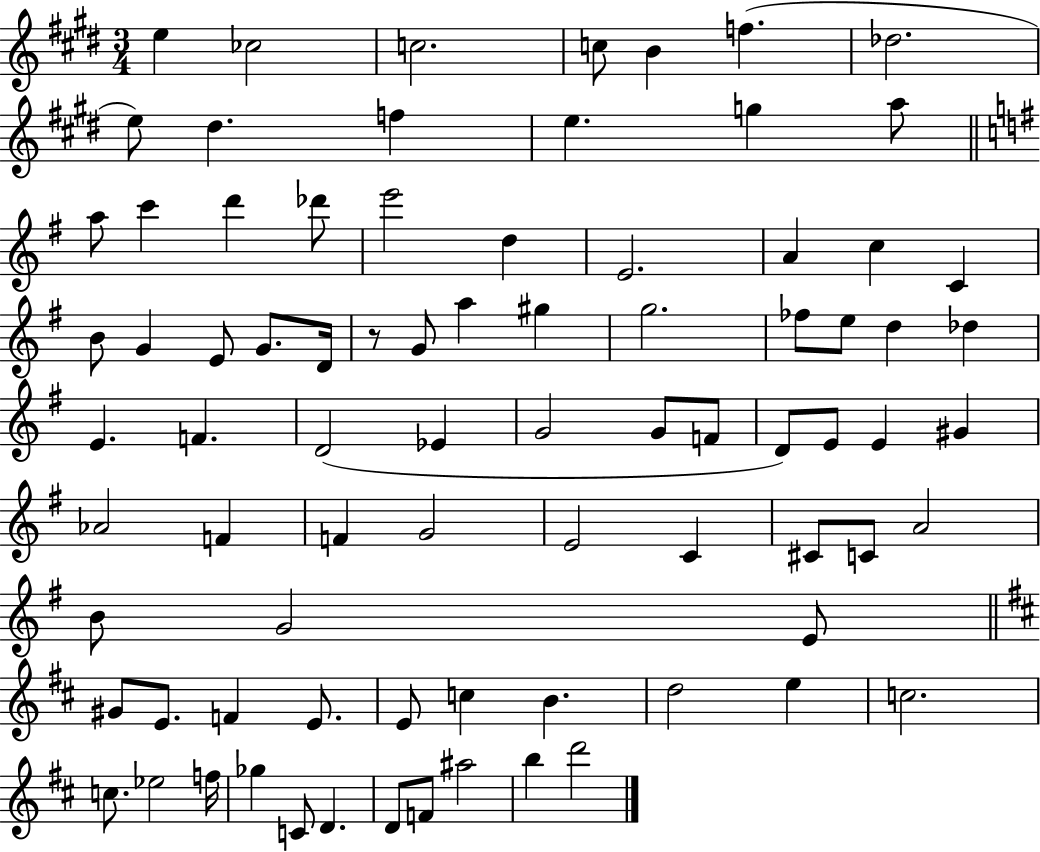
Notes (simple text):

E5/q Cb5/h C5/h. C5/e B4/q F5/q. Db5/h. E5/e D#5/q. F5/q E5/q. G5/q A5/e A5/e C6/q D6/q Db6/e E6/h D5/q E4/h. A4/q C5/q C4/q B4/e G4/q E4/e G4/e. D4/s R/e G4/e A5/q G#5/q G5/h. Fb5/e E5/e D5/q Db5/q E4/q. F4/q. D4/h Eb4/q G4/h G4/e F4/e D4/e E4/e E4/q G#4/q Ab4/h F4/q F4/q G4/h E4/h C4/q C#4/e C4/e A4/h B4/e G4/h E4/e G#4/e E4/e. F4/q E4/e. E4/e C5/q B4/q. D5/h E5/q C5/h. C5/e. Eb5/h F5/s Gb5/q C4/e D4/q. D4/e F4/e A#5/h B5/q D6/h